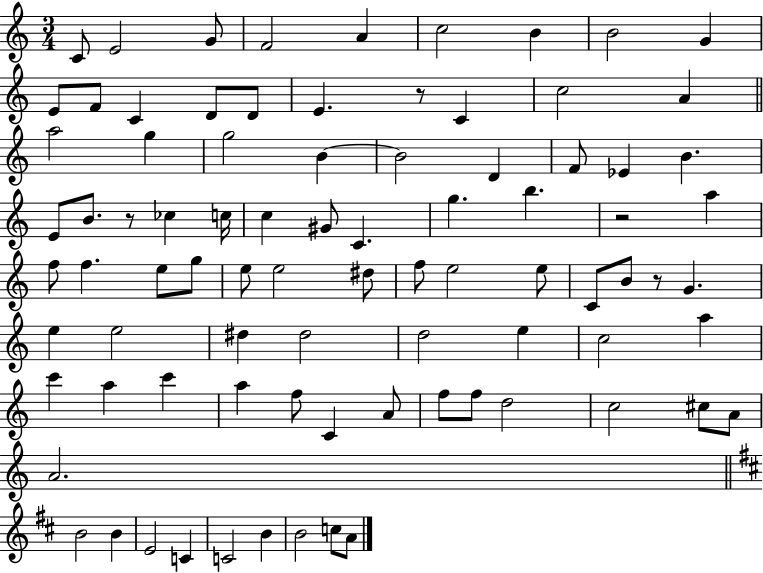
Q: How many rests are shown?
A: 4